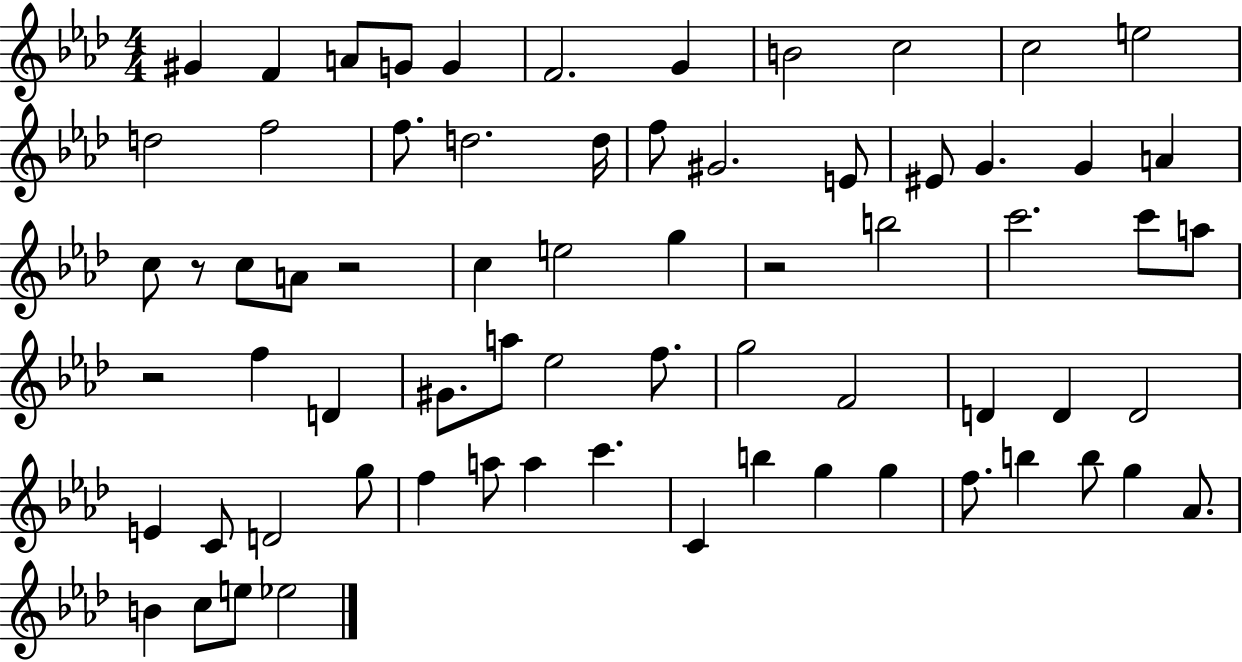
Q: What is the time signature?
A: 4/4